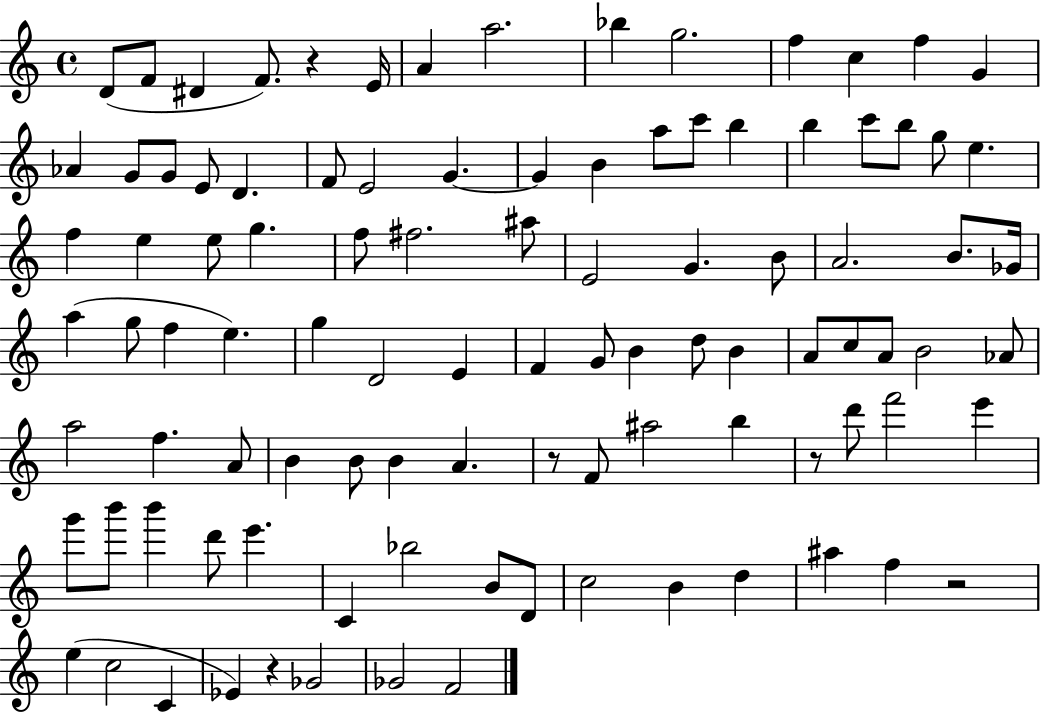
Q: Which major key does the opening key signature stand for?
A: C major